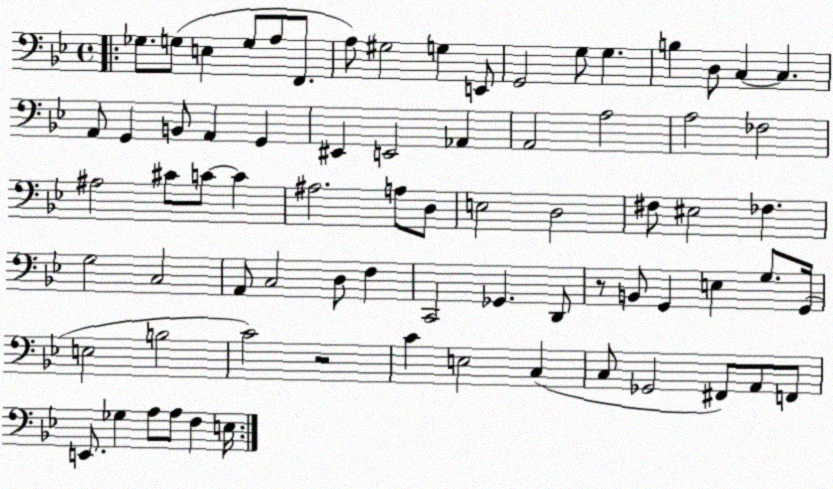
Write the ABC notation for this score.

X:1
T:
M:C
L:1/8
K:Bb clef=bass
|: _G,3/2 (=G, =E,2 =G, A, F,,3/2 | A,) ^G,4 =G,2 =E,, | G,,4 G, G,3 | =B,2 D, C,2- C,3 |
A,, G,,2 =B,, A,,2 G,,2 | ^E,,2 =E,,4 _A,,2 | A,,4 A,4 | A,4 _F,4 |
^A,4 ^C =C- =C2 | ^A,6 =A, D, | =E,4 D,4 | ^F, ^E,4 _F,3 |
G,4 C,4 | A,, C,4 D, F,2 | C,,4 _G,,3 D,, | z =B,, G,,2 =E,2 G,3/2 (G,,/2 |
=E,4 =B,4 | C4) z4 | C2 =E,4 (C,2 | C, _G,,4 ^F,,) A,, =F,, |
=E,,3/2 _G,2 A, A, F,2 =E,/2 :|